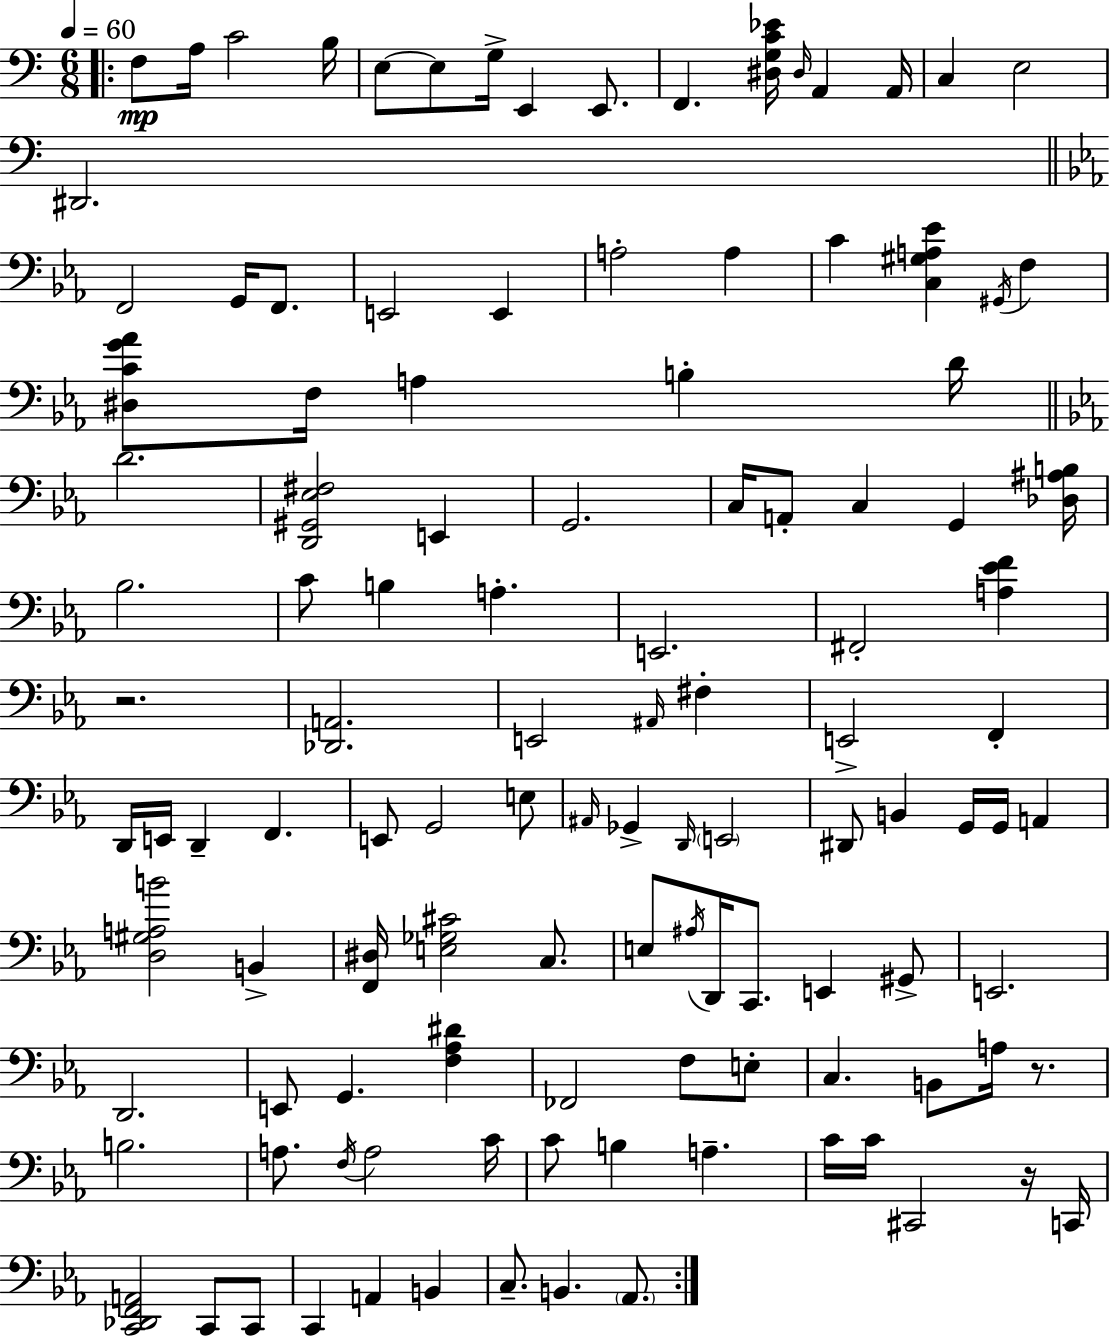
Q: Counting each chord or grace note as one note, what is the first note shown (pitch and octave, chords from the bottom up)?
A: F3